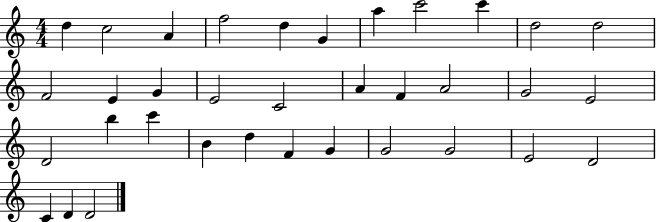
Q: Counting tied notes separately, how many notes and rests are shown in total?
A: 35